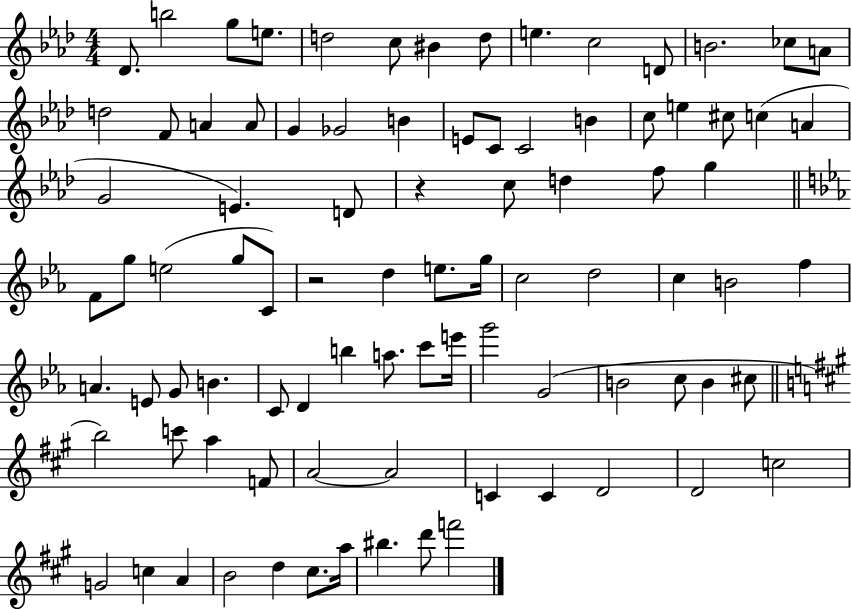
Db4/e. B5/h G5/e E5/e. D5/h C5/e B#4/q D5/e E5/q. C5/h D4/e B4/h. Cb5/e A4/e D5/h F4/e A4/q A4/e G4/q Gb4/h B4/q E4/e C4/e C4/h B4/q C5/e E5/q C#5/e C5/q A4/q G4/h E4/q. D4/e R/q C5/e D5/q F5/e G5/q F4/e G5/e E5/h G5/e C4/e R/h D5/q E5/e. G5/s C5/h D5/h C5/q B4/h F5/q A4/q. E4/e G4/e B4/q. C4/e D4/q B5/q A5/e. C6/e E6/s G6/h G4/h B4/h C5/e B4/q C#5/e B5/h C6/e A5/q F4/e A4/h A4/h C4/q C4/q D4/h D4/h C5/h G4/h C5/q A4/q B4/h D5/q C#5/e. A5/s B#5/q. D6/e F6/h